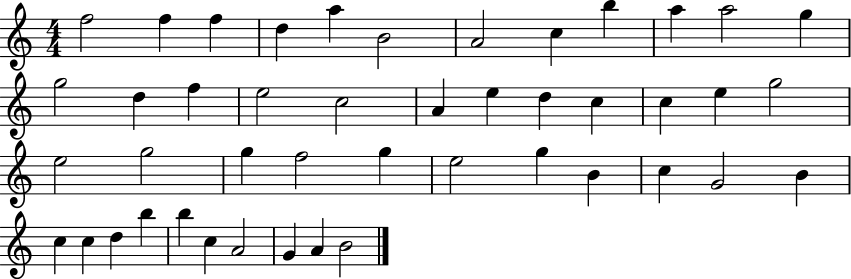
{
  \clef treble
  \numericTimeSignature
  \time 4/4
  \key c \major
  f''2 f''4 f''4 | d''4 a''4 b'2 | a'2 c''4 b''4 | a''4 a''2 g''4 | \break g''2 d''4 f''4 | e''2 c''2 | a'4 e''4 d''4 c''4 | c''4 e''4 g''2 | \break e''2 g''2 | g''4 f''2 g''4 | e''2 g''4 b'4 | c''4 g'2 b'4 | \break c''4 c''4 d''4 b''4 | b''4 c''4 a'2 | g'4 a'4 b'2 | \bar "|."
}